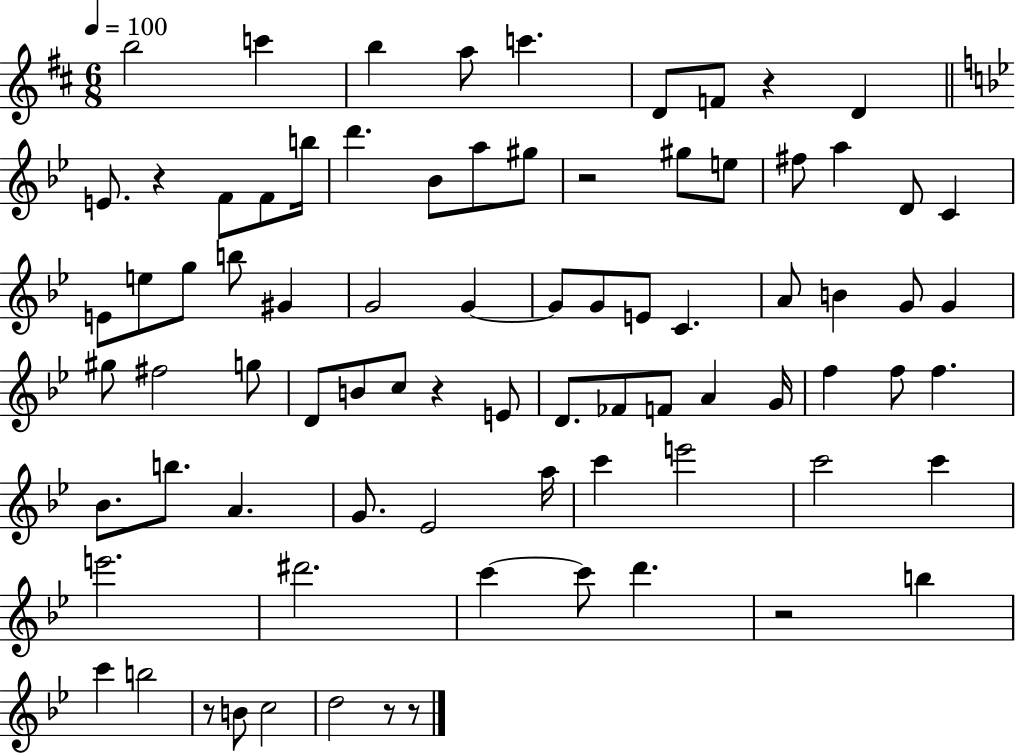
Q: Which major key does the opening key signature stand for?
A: D major